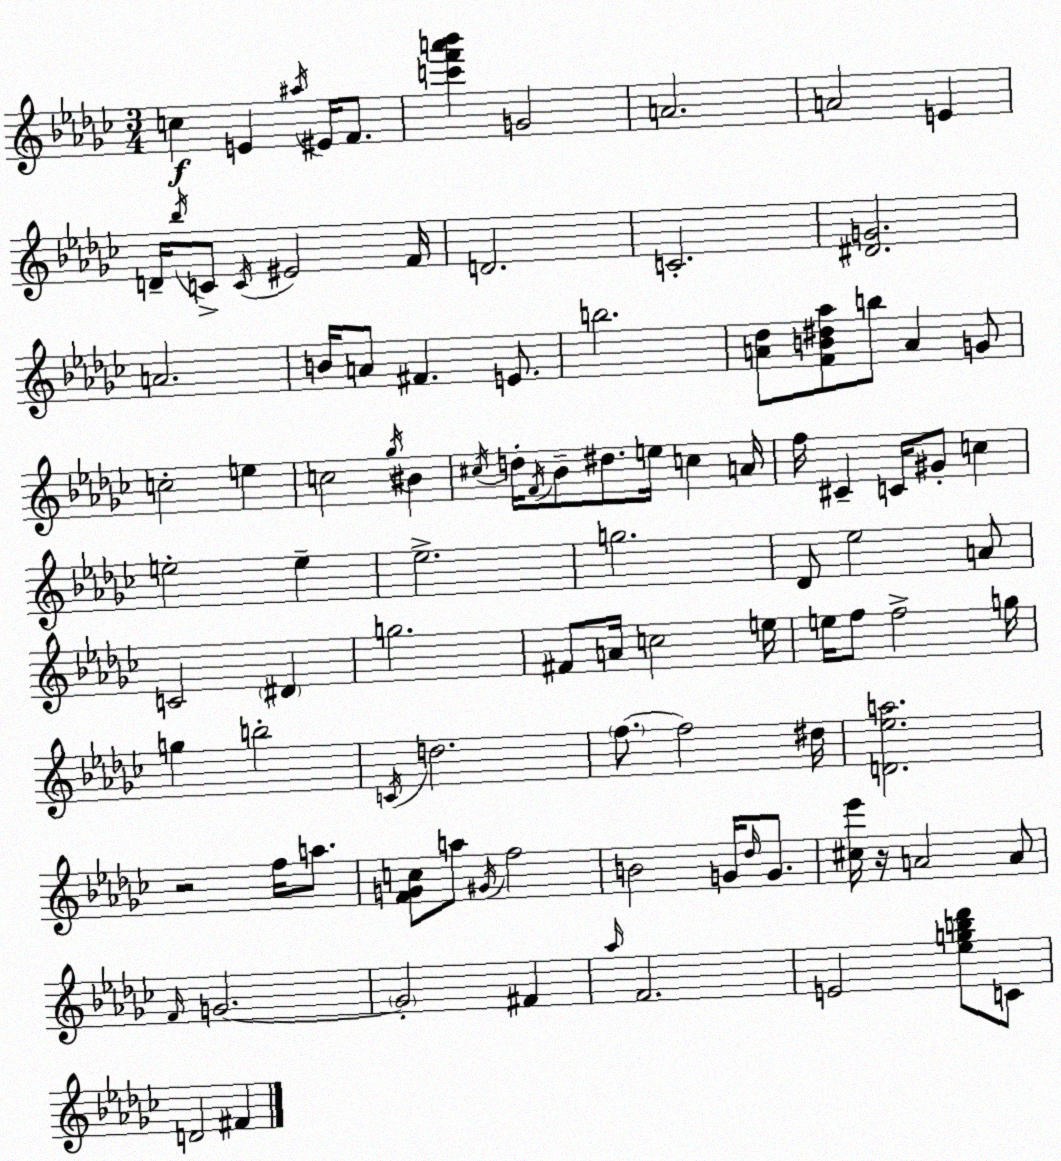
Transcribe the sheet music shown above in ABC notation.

X:1
T:
M:3/4
L:1/8
K:Ebm
!f!=c2 =E2 {/^a/2} ^E/2 F3/2 | [=c'f'=a'b']2 =G4 | =A6 | =A4 =E2 |
!tenuto!=D/2 {/b/2} !accent!=C {/=C/2} ^E4 F/2 | =D6 | .=C6 | [^D=G]6 |
=A6 | =B/2 =A ^F3 =E3/2 | =b6 | [=Ad] [F=B^d_a] =b =A2 =G |
.=c4 =e2 | =c4 {/g/2} ^B2 | {/^c/2} .=d/2 {/F/2} !tenuto!B ^d3/2 =e/2 =c2 =A/2 | f/2 !tenuto!^C2 =C/2 .^G =c2 |
.=e4 !tenuto!=e2 | !accent!e6 | =g6 | D e4 =A |
=C4 ^D2 | =g6 | ^F =A/2 =c4 =e/2 | =e/2 f !accent!f4 =g/2 |
=g2 .=b4 | {/=C/2} =d6 | f3/2- f4 ^d/2 | [=De=a]6 |
z4 f/2 =a3/2 | [F=G=c] =a {/^G/2} f4 | =B4 =G/2 {d/2} =G3/2 | [^ce']/2 z/2 =A4 =A |
{F/2} =G6- | .=G4 ^F2 | {a/2} F6 | =E4 [_e=g=bd'] =C |
=D4 ^F2 |]